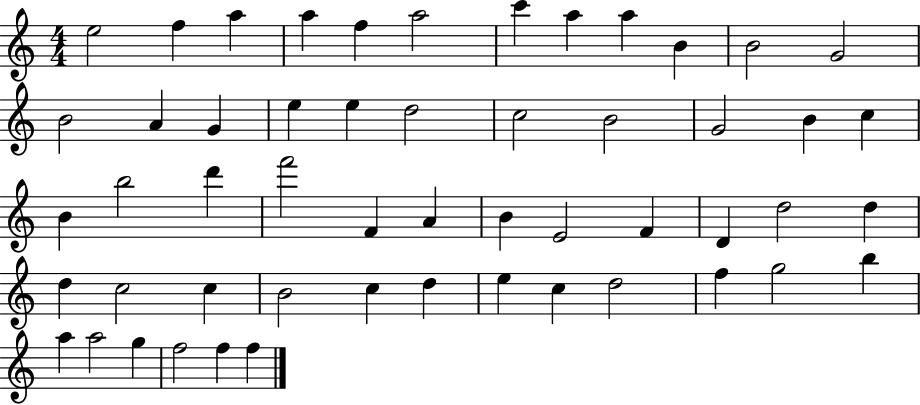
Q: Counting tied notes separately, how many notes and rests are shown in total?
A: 53